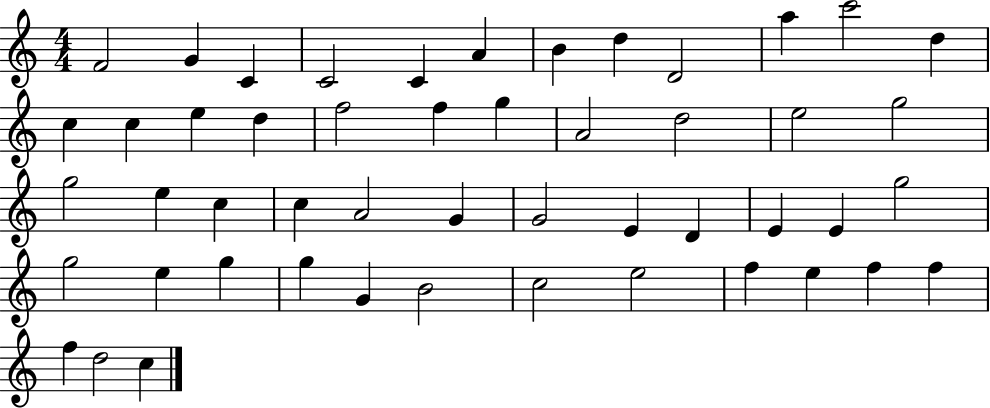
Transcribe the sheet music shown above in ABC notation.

X:1
T:
M:4/4
L:1/8
K:C
F4 G2 C2 | C4 C2 A2 | B2 d2 D4 | a2 c'4 d2 |
c2 c2 e2 d2 | f4 f2 g2 | A4 d4 | e4 g4 |
g4 e2 c2 | c2 A4 G2 | G4 E2 D2 | E2 E2 g4 |
g4 e2 g2 | g2 G2 B4 | c4 e4 | f2 e2 f2 f2 |
f2 d4 c2 |]